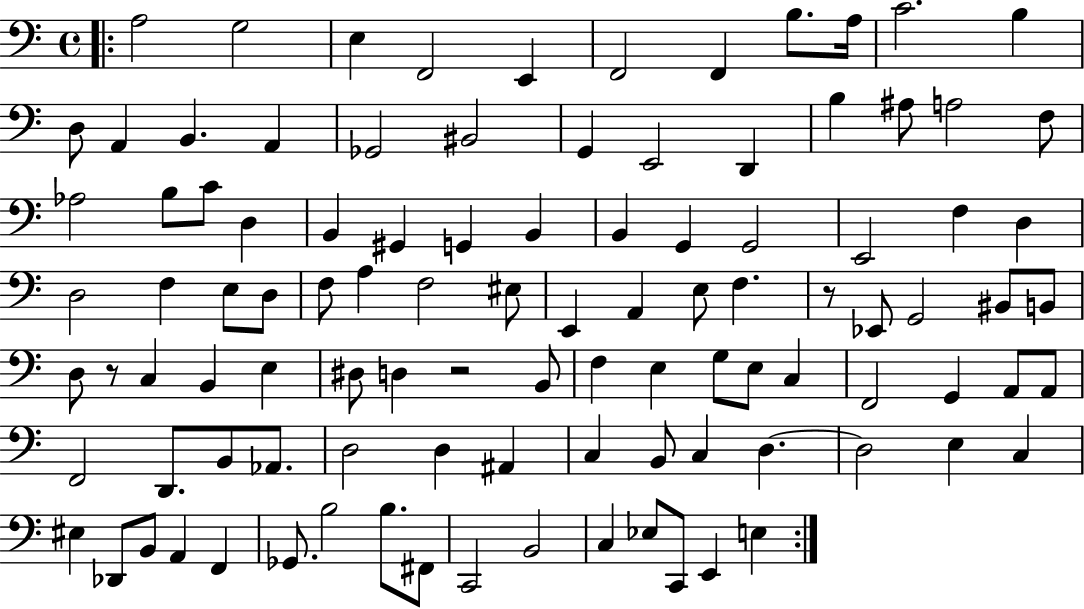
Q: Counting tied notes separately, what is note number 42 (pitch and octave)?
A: D3